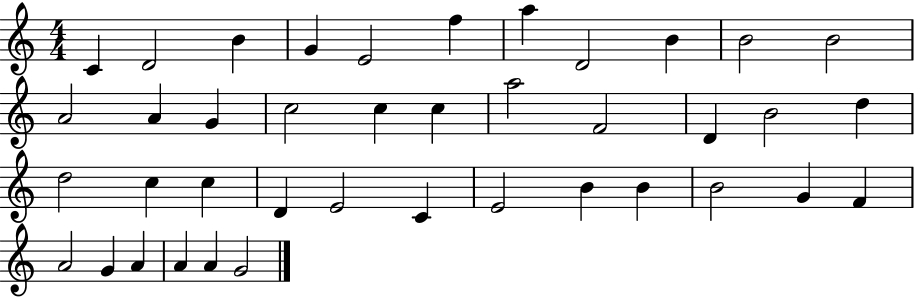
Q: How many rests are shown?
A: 0